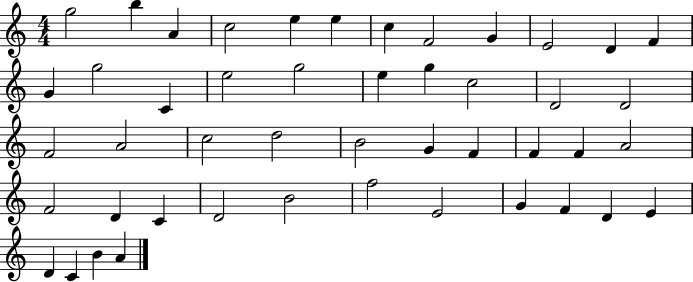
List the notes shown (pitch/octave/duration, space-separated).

G5/h B5/q A4/q C5/h E5/q E5/q C5/q F4/h G4/q E4/h D4/q F4/q G4/q G5/h C4/q E5/h G5/h E5/q G5/q C5/h D4/h D4/h F4/h A4/h C5/h D5/h B4/h G4/q F4/q F4/q F4/q A4/h F4/h D4/q C4/q D4/h B4/h F5/h E4/h G4/q F4/q D4/q E4/q D4/q C4/q B4/q A4/q